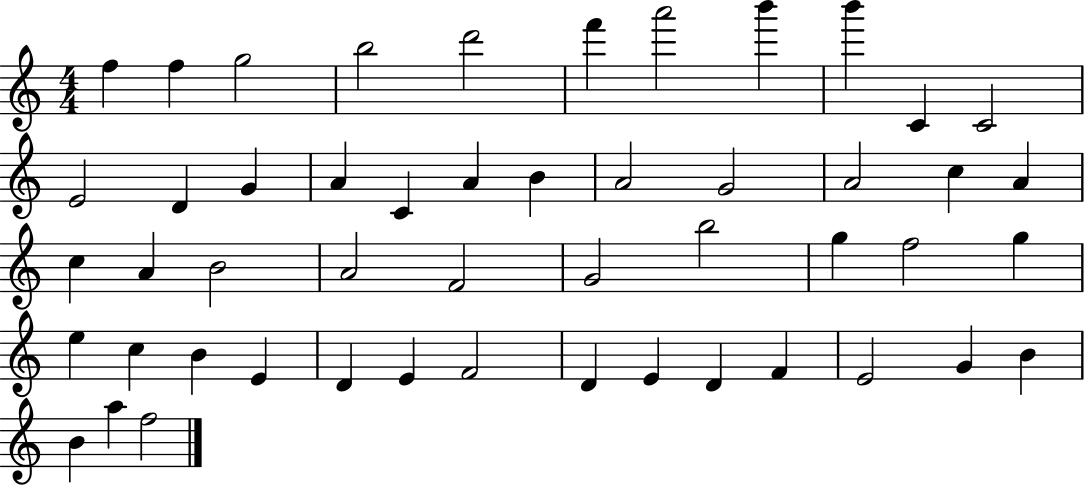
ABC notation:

X:1
T:
M:4/4
L:1/8
K:C
f2 f2 g4 | b4 d'4 | f'2 a'4 b'2 | b'2 C2 C4 |
E4 D2 G2 | A2 C2 A2 B2 | A4 G4 | A4 c2 A2 |
c2 A2 B4 | A4 F4 | G4 b4 | g2 f4 g2 |
e2 c2 B2 E2 | D2 E2 F4 | D2 E2 D2 F2 | E4 G2 B2 |
B2 a2 f4 |]